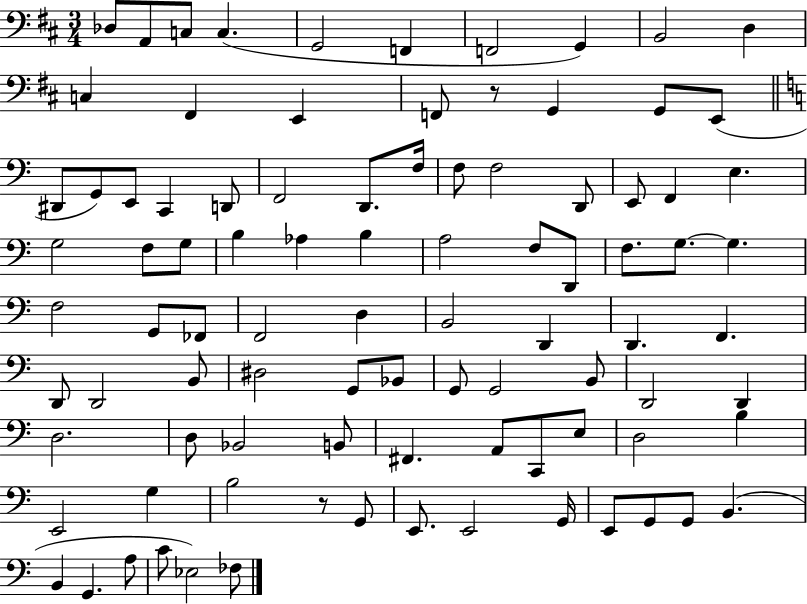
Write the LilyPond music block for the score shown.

{
  \clef bass
  \numericTimeSignature
  \time 3/4
  \key d \major
  des8 a,8 c8 c4.( | g,2 f,4 | f,2 g,4) | b,2 d4 | \break c4 fis,4 e,4 | f,8 r8 g,4 g,8 e,8( | \bar "||" \break \key c \major dis,8 g,8) e,8 c,4 d,8 | f,2 d,8. f16 | f8 f2 d,8 | e,8 f,4 e4. | \break g2 f8 g8 | b4 aes4 b4 | a2 f8 d,8 | f8. g8.~ g4. | \break f2 g,8 fes,8 | f,2 d4 | b,2 d,4 | d,4. f,4. | \break d,8 d,2 b,8 | dis2 g,8 bes,8 | g,8 g,2 b,8 | d,2 d,4 | \break d2. | d8 bes,2 b,8 | fis,4. a,8 c,8 e8 | d2 b4 | \break e,2 g4 | b2 r8 g,8 | e,8. e,2 g,16 | e,8 g,8 g,8 b,4.( | \break b,4 g,4. a8 | c'8 ees2) fes8 | \bar "|."
}